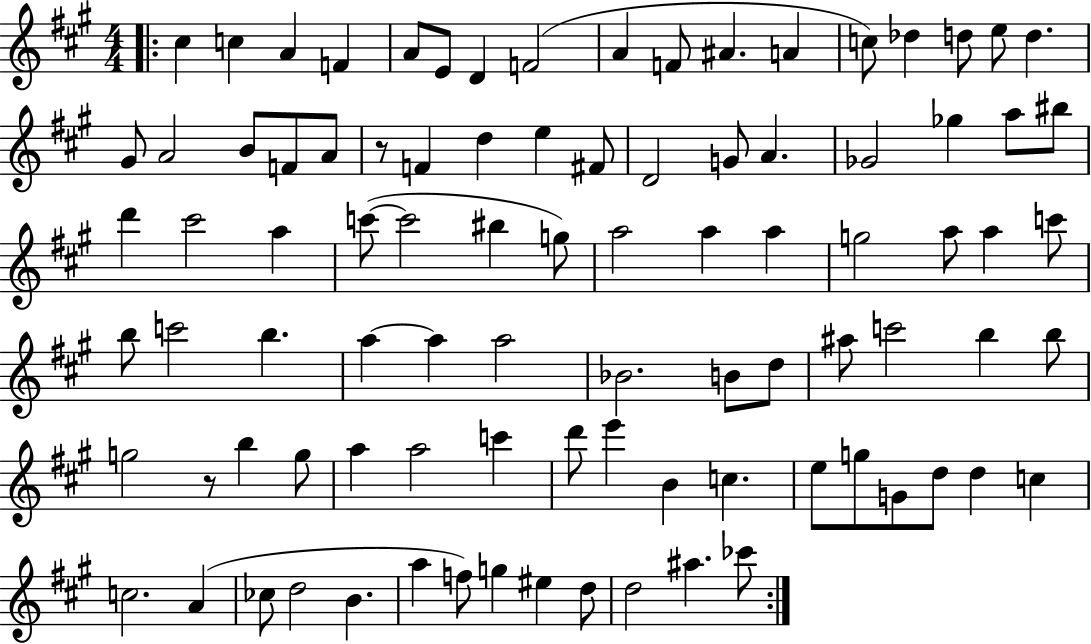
C#5/q C5/q A4/q F4/q A4/e E4/e D4/q F4/h A4/q F4/e A#4/q. A4/q C5/e Db5/q D5/e E5/e D5/q. G#4/e A4/h B4/e F4/e A4/e R/e F4/q D5/q E5/q F#4/e D4/h G4/e A4/q. Gb4/h Gb5/q A5/e B#5/e D6/q C#6/h A5/q C6/e C6/h B#5/q G5/e A5/h A5/q A5/q G5/h A5/e A5/q C6/e B5/e C6/h B5/q. A5/q A5/q A5/h Bb4/h. B4/e D5/e A#5/e C6/h B5/q B5/e G5/h R/e B5/q G5/e A5/q A5/h C6/q D6/e E6/q B4/q C5/q. E5/e G5/e G4/e D5/e D5/q C5/q C5/h. A4/q Cb5/e D5/h B4/q. A5/q F5/e G5/q E#5/q D5/e D5/h A#5/q. Cb6/e